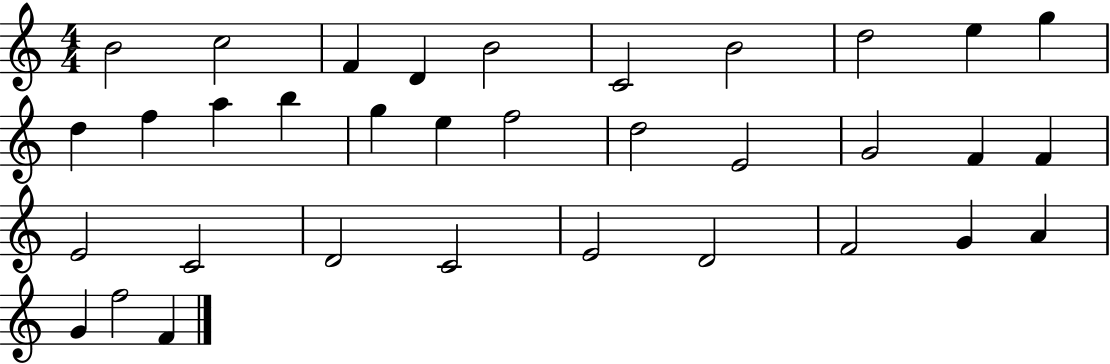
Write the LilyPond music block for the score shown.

{
  \clef treble
  \numericTimeSignature
  \time 4/4
  \key c \major
  b'2 c''2 | f'4 d'4 b'2 | c'2 b'2 | d''2 e''4 g''4 | \break d''4 f''4 a''4 b''4 | g''4 e''4 f''2 | d''2 e'2 | g'2 f'4 f'4 | \break e'2 c'2 | d'2 c'2 | e'2 d'2 | f'2 g'4 a'4 | \break g'4 f''2 f'4 | \bar "|."
}